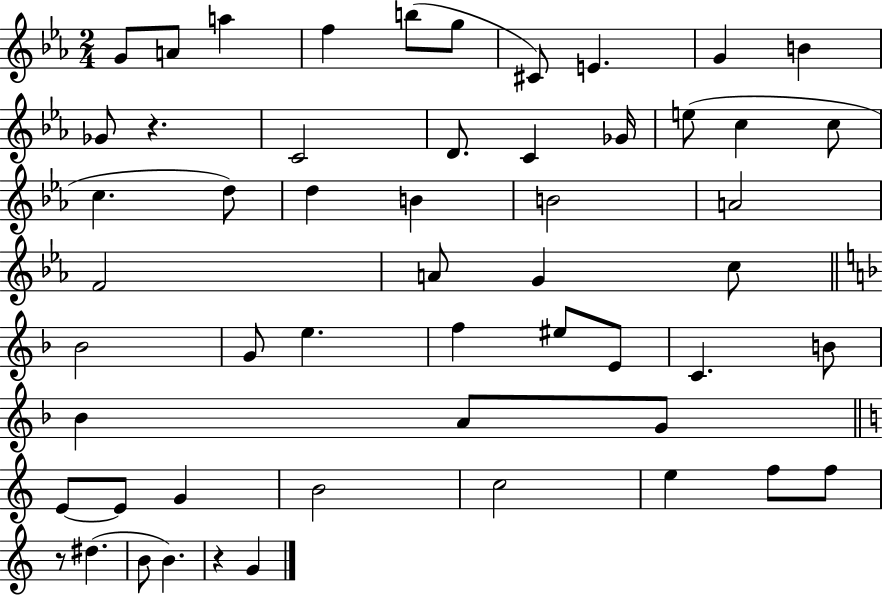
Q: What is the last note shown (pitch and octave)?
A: G4